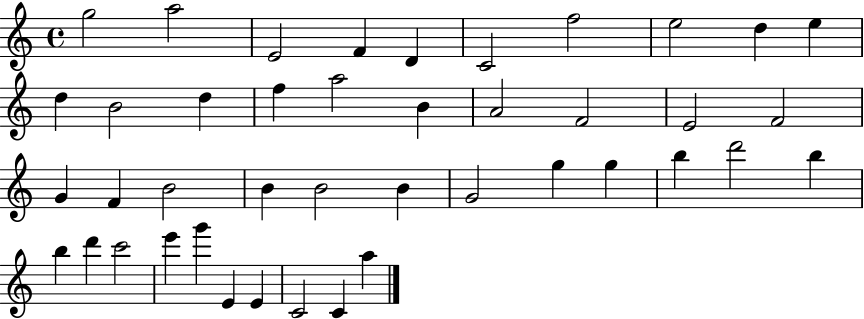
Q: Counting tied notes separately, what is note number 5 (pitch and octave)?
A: D4